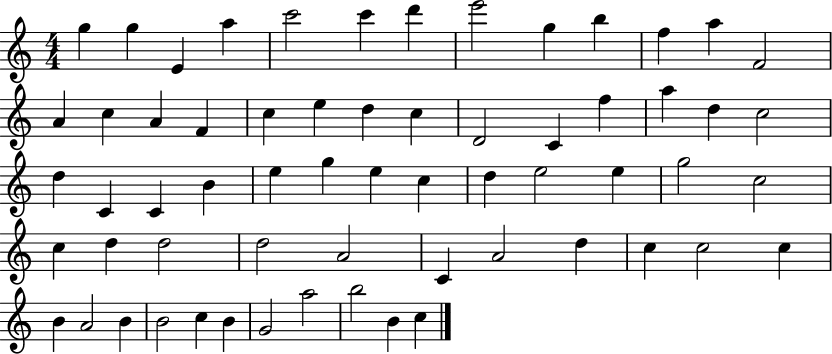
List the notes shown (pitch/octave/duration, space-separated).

G5/q G5/q E4/q A5/q C6/h C6/q D6/q E6/h G5/q B5/q F5/q A5/q F4/h A4/q C5/q A4/q F4/q C5/q E5/q D5/q C5/q D4/h C4/q F5/q A5/q D5/q C5/h D5/q C4/q C4/q B4/q E5/q G5/q E5/q C5/q D5/q E5/h E5/q G5/h C5/h C5/q D5/q D5/h D5/h A4/h C4/q A4/h D5/q C5/q C5/h C5/q B4/q A4/h B4/q B4/h C5/q B4/q G4/h A5/h B5/h B4/q C5/q